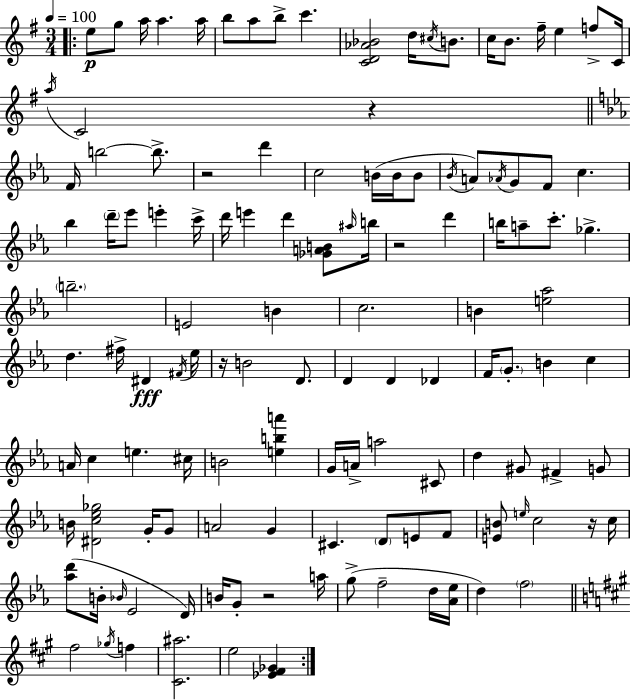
{
  \clef treble
  \numericTimeSignature
  \time 3/4
  \key e \minor
  \tempo 4 = 100
  \repeat volta 2 { \bar ".|:" e''8\p g''8 a''16 a''4. a''16 | b''8 a''8 b''8-> c'''4. | <c' d' aes' bes'>2 d''16 \acciaccatura { cis''16 } b'8. | c''16 b'8. fis''16-- e''4 f''8-> c'16 | \break \acciaccatura { a''16 } c'2 r4 | \bar "||" \break \key ees \major f'16 b''2~ b''8.-> | r2 d'''4 | c''2 b'16( b'16 b'8 | \acciaccatura { bes'16 } a'8) \acciaccatura { aes'16 } g'8 f'8 c''4. | \break bes''4 \parenthesize d'''16-- ees'''8 e'''4-. c'''16-> | d'''16 e'''4 d'''4 <ges' a' b'>8 \grace { ais''16 } b''16 | r2 d'''4 | b''16 a''8-- c'''8.-. ges''4.-> | \break \parenthesize b''2.-- | e'2 b'4 | c''2. | b'4 <e'' aes''>2 | \break d''4. fis''16-> dis'4\fff \acciaccatura { fis'16 } ees''16 | r16 b'2 d'8. | d'4 d'4 des'4 | f'16 \parenthesize g'8.-. b'4 c''4 | \break a'16 c''4 e''4. cis''16 | b'2 <e'' b'' a'''>4 | g'16 a'16-> a''2 cis'8 | d''4 gis'8 fis'4-> g'8 | \break b'16 <dis' c'' ees'' ges''>2 g'16-. g'8 | a'2 g'4 | cis'4. \parenthesize d'8 e'8 f'8 | <e' b'>8 \grace { e''16 } c''2 r16 c''16 | \break <aes'' d'''>8( b'16-. \grace { bes'16 } ees'2 d'16) | b'16 g'8-. r2 a''16 | g''8->( f''2-- d''16 <aes' ees''>16 | d''4) \parenthesize f''2 | \break \bar "||" \break \key a \major fis''2 \acciaccatura { ges''16 } f''4 | <cis' ais''>2. | e''2 <ees' fis' ges'>4 | }
}